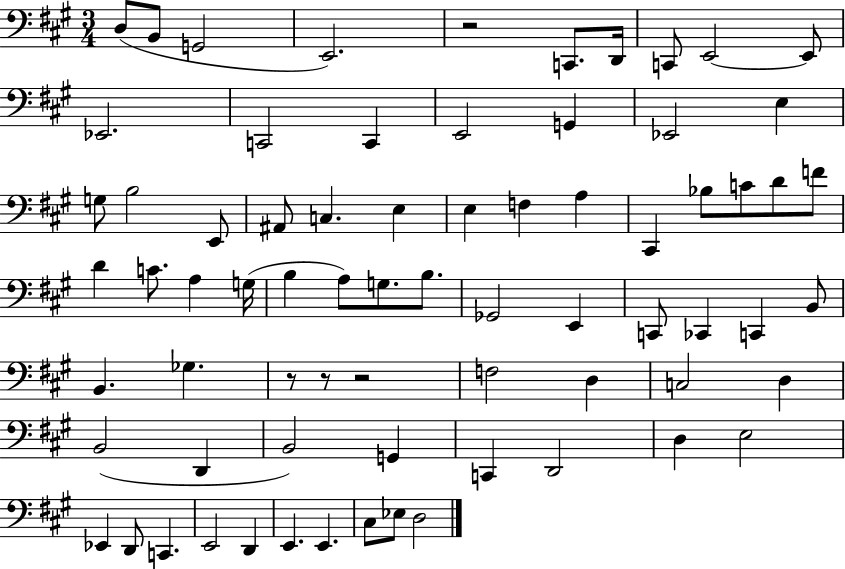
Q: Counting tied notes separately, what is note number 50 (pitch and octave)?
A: D3